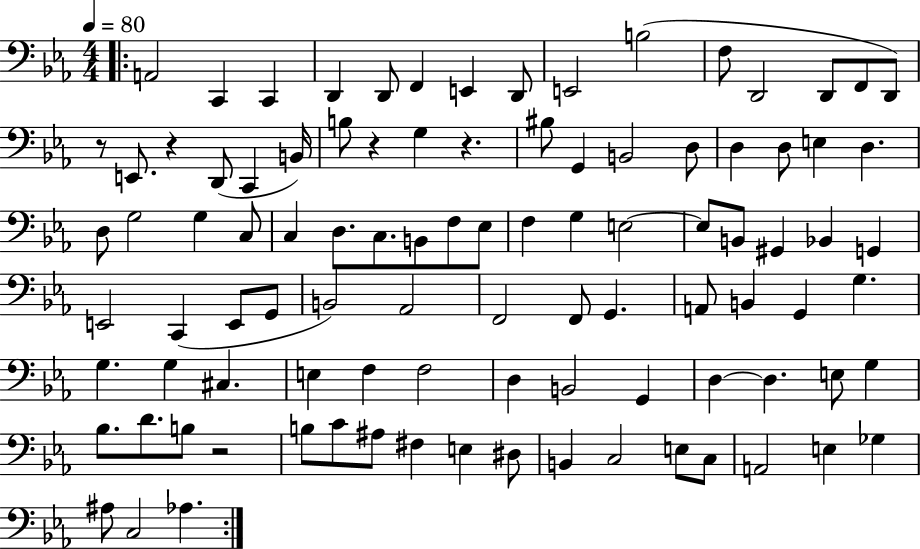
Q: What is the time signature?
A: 4/4